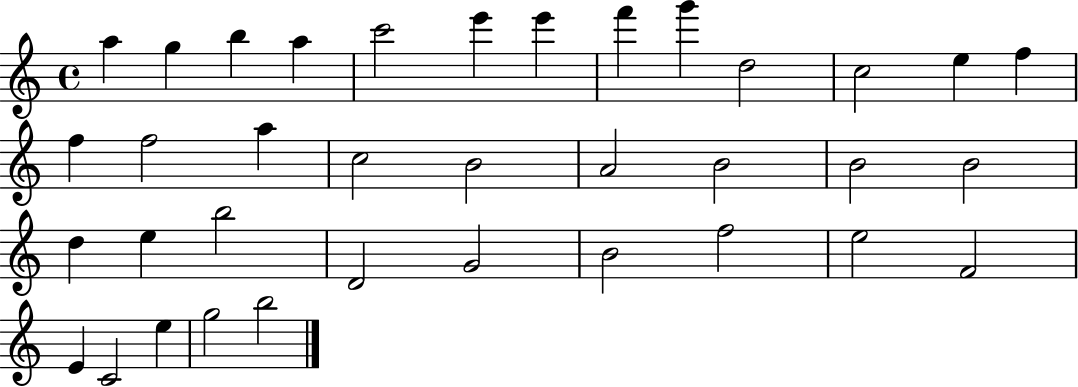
{
  \clef treble
  \time 4/4
  \defaultTimeSignature
  \key c \major
  a''4 g''4 b''4 a''4 | c'''2 e'''4 e'''4 | f'''4 g'''4 d''2 | c''2 e''4 f''4 | \break f''4 f''2 a''4 | c''2 b'2 | a'2 b'2 | b'2 b'2 | \break d''4 e''4 b''2 | d'2 g'2 | b'2 f''2 | e''2 f'2 | \break e'4 c'2 e''4 | g''2 b''2 | \bar "|."
}